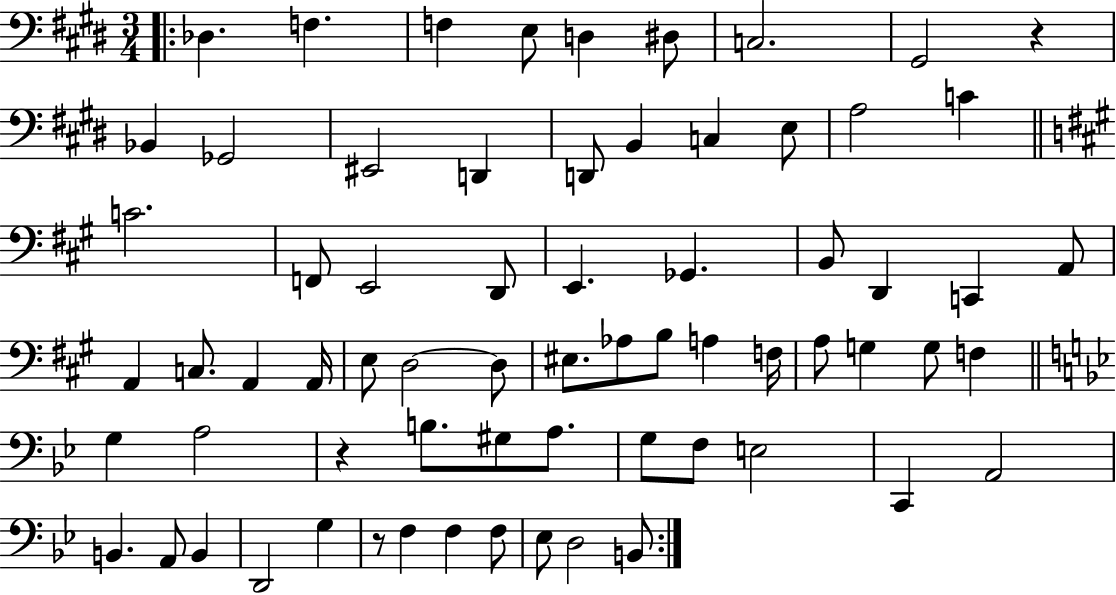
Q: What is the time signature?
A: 3/4